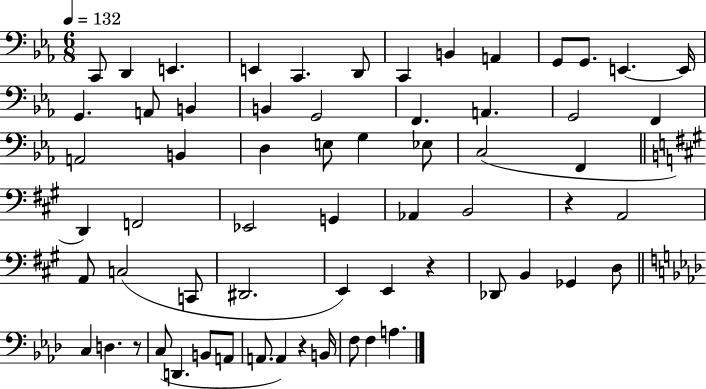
C2/e D2/q E2/q. E2/q C2/q. D2/e C2/q B2/q A2/q G2/e G2/e. E2/q. E2/s G2/q. A2/e B2/q B2/q G2/h F2/q. A2/q. G2/h F2/q A2/h B2/q D3/q E3/e G3/q Eb3/e C3/h F2/q D2/q F2/h Eb2/h G2/q Ab2/q B2/h R/q A2/h A2/e C3/h C2/e D#2/h. E2/q E2/q R/q Db2/e B2/q Gb2/q D3/e C3/q D3/q. R/e C3/e D2/q. B2/e A2/e A2/e. A2/q R/q B2/s F3/e F3/q A3/q.